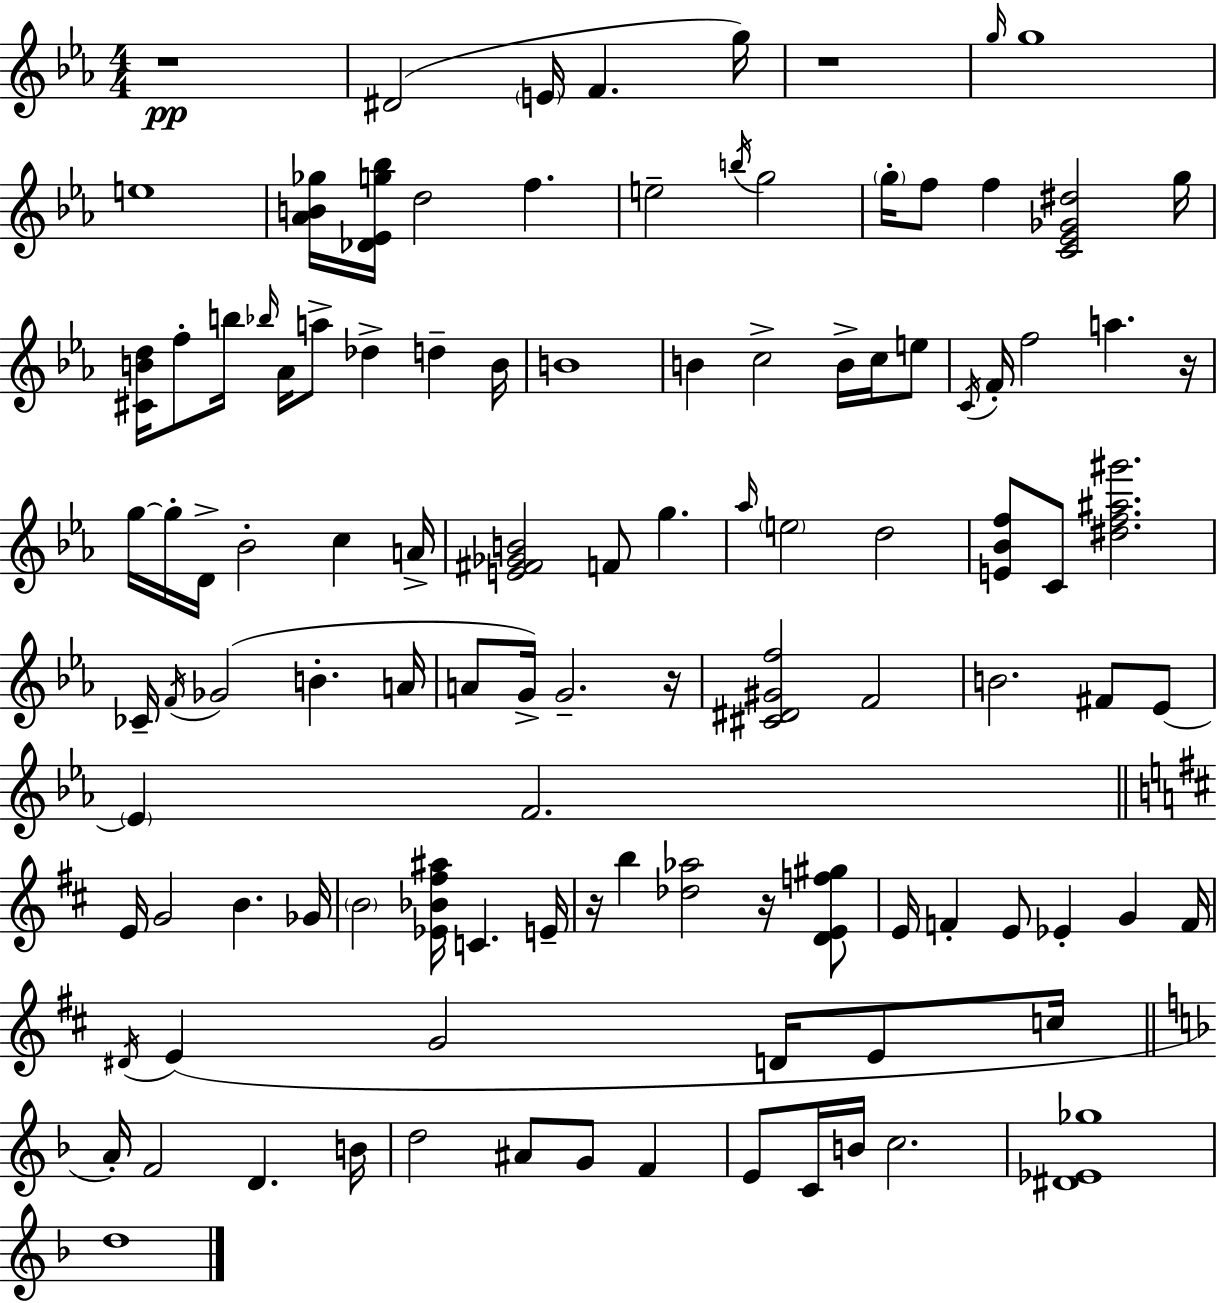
{
  \clef treble
  \numericTimeSignature
  \time 4/4
  \key ees \major
  r1\pp | dis'2( \parenthesize e'16 f'4. g''16) | r1 | \grace { g''16 } g''1 | \break e''1 | <aes' b' ges''>16 <des' ees' g'' bes''>16 d''2 f''4. | e''2-- \acciaccatura { b''16 } g''2 | \parenthesize g''16-. f''8 f''4 <c' ees' ges' dis''>2 g''16 | \break <cis' b' d''>16 f''8-. b''16 \grace { bes''16 } aes'16 a''8-> des''4-> d''4-- b'16 | b'1 | b'4 c''2-> b'16-> c''16 e''8 | \acciaccatura { c'16 } f'16-. f''2 a''4. r16 | \break g''16~ g''16-. d'16-> bes'2-. c''4 a'16-> | <e' fis' ges' b'>2 f'8 g''4. | \grace { aes''16 } \parenthesize e''2 d''2 | <e' bes' f''>8 c'8 <dis'' f'' ais'' gis'''>2. | \break ces'16-- \acciaccatura { f'16 } ges'2( b'4.-. a'16 | a'8 g'16->) g'2.-- r16 | <cis' dis' gis' f''>2 f'2 | b'2. fis'8 ees'8~ | \break \parenthesize ees'4 f'2. | \bar "||" \break \key d \major e'16 g'2 b'4. ges'16 | \parenthesize b'2 <ees' bes' fis'' ais''>16 c'4. e'16-- | r16 b''4 <des'' aes''>2 r16 <d' e' f'' gis''>8 | e'16 f'4-. e'8 ees'4-. g'4 f'16 | \break \acciaccatura { dis'16 } e'4( g'2 d'16 e'8 c''16 | \bar "||" \break \key f \major a'16-.) f'2 d'4. b'16 | d''2 ais'8 g'8 f'4 | e'8 c'16 b'16 c''2. | <dis' ees' ges''>1 | \break d''1 | \bar "|."
}